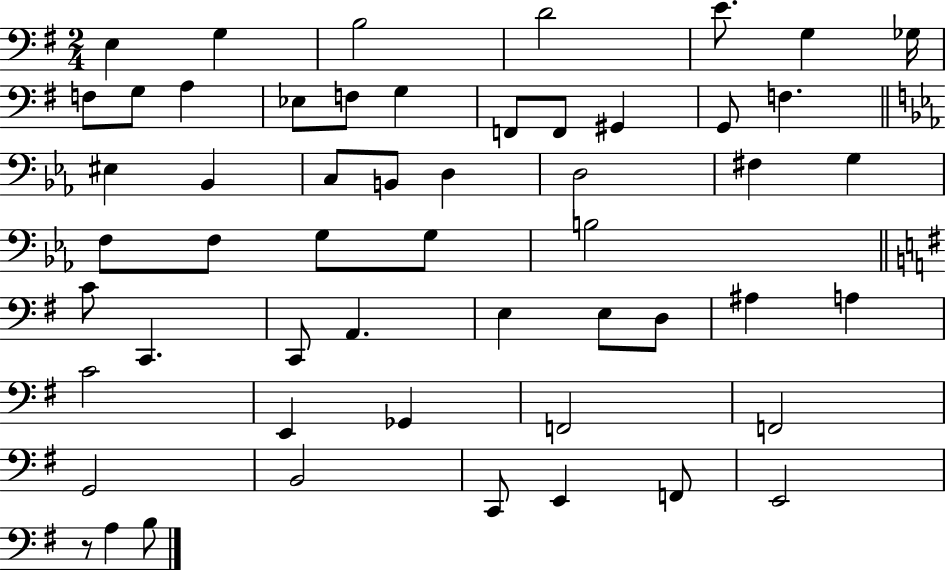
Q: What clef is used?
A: bass